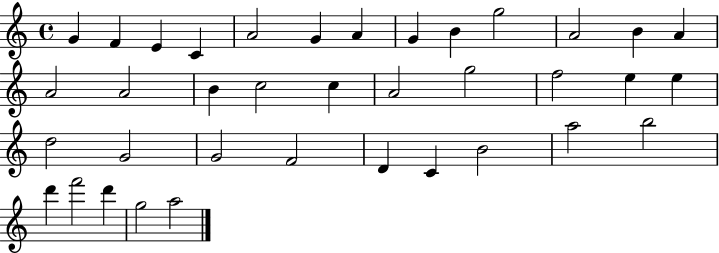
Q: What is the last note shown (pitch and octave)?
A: A5